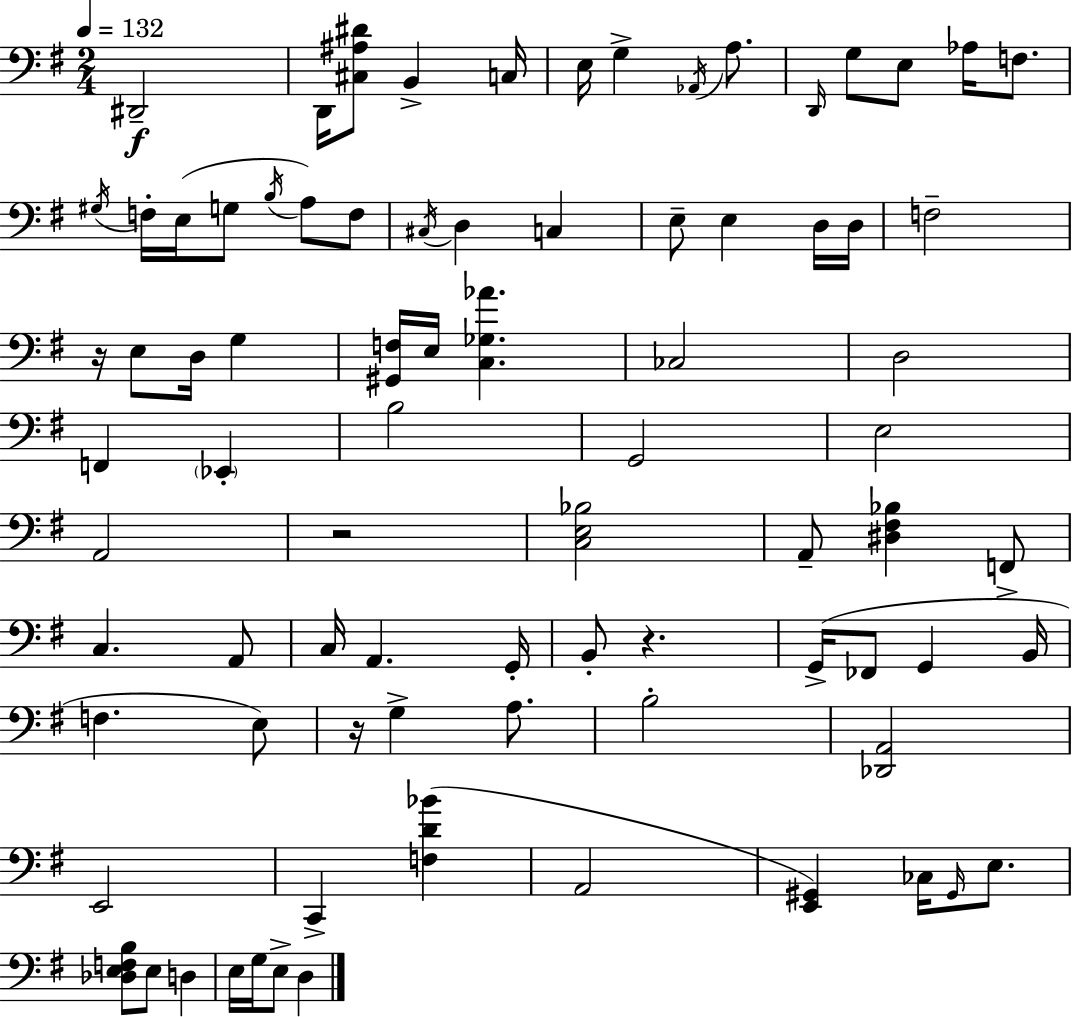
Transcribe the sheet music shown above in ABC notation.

X:1
T:
M:2/4
L:1/8
Q:1/4=132
K:G clef=bass
!f!!tenuto!^D,,4 | D,,/2 [^C,^A,^D] !accent!B,,2 =C,/2 | E,/2 !accent!G,2 {/_A,,/2} =A,3/2 | {D,,/2} G, E, _A,/2 =F,3/2 |
{/^G,/2} .=F,/2 (E,/2 =G, {/B,/2} A,) =F, | {/^C,/2} D,2 =C,2 | !tenuto!E, E,2 D,/2 D,/2 | !tenuto!=F,4 |
z/2 E, D,/2 G,2 | [^G,,=F,]/2 E,/2 [C,_G,_A]3 | _C,4 | D,4 |
=F,,2 ._E,,2 | B,4 | G,,4 | E,4 |
A,,4 | z4 | [C,E,_B,]4 | !tenuto!A,, [^D,F,_B,]2 !accent!=F,, |
C,3 A,, | C,/2 A,,3 .G,,/2 | .B,, z3 | (!accent!G,,/2 _F,, G,,2 B,,/2 |
=F,3 E,) | z/2 !accent!G,2 A,3/2 | .B,4 | [_D,,A,,]4 |
E,,4 | !accent!C,,2 ([=F,D_B]2 | A,,4 | [E,,^G,,]2) _C,/2 {^G,,/2} E,3/2 |
[_D,E,=F,B,] E, =D,2 | E,/2 G,/2 !accent!E, D,2 |]